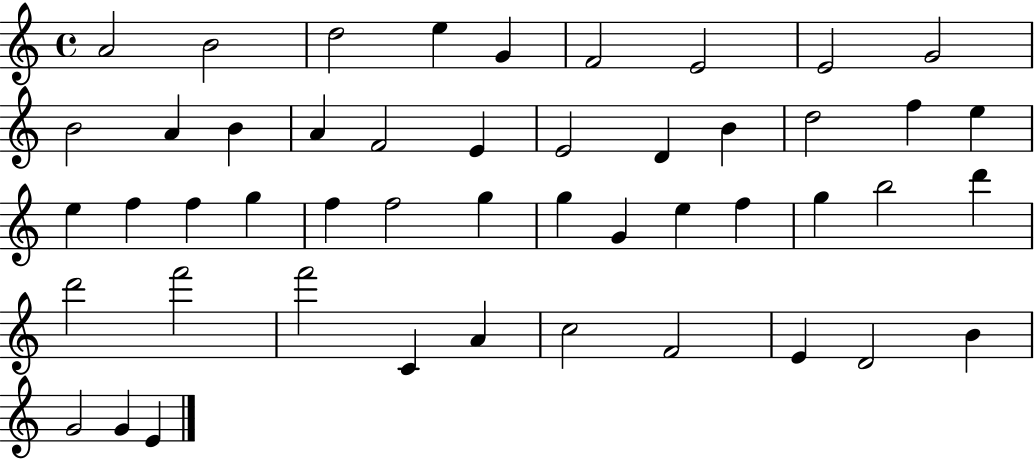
{
  \clef treble
  \time 4/4
  \defaultTimeSignature
  \key c \major
  a'2 b'2 | d''2 e''4 g'4 | f'2 e'2 | e'2 g'2 | \break b'2 a'4 b'4 | a'4 f'2 e'4 | e'2 d'4 b'4 | d''2 f''4 e''4 | \break e''4 f''4 f''4 g''4 | f''4 f''2 g''4 | g''4 g'4 e''4 f''4 | g''4 b''2 d'''4 | \break d'''2 f'''2 | f'''2 c'4 a'4 | c''2 f'2 | e'4 d'2 b'4 | \break g'2 g'4 e'4 | \bar "|."
}